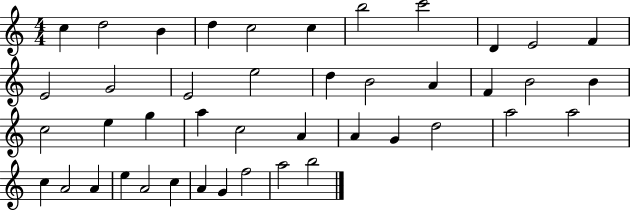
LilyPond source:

{
  \clef treble
  \numericTimeSignature
  \time 4/4
  \key c \major
  c''4 d''2 b'4 | d''4 c''2 c''4 | b''2 c'''2 | d'4 e'2 f'4 | \break e'2 g'2 | e'2 e''2 | d''4 b'2 a'4 | f'4 b'2 b'4 | \break c''2 e''4 g''4 | a''4 c''2 a'4 | a'4 g'4 d''2 | a''2 a''2 | \break c''4 a'2 a'4 | e''4 a'2 c''4 | a'4 g'4 f''2 | a''2 b''2 | \break \bar "|."
}